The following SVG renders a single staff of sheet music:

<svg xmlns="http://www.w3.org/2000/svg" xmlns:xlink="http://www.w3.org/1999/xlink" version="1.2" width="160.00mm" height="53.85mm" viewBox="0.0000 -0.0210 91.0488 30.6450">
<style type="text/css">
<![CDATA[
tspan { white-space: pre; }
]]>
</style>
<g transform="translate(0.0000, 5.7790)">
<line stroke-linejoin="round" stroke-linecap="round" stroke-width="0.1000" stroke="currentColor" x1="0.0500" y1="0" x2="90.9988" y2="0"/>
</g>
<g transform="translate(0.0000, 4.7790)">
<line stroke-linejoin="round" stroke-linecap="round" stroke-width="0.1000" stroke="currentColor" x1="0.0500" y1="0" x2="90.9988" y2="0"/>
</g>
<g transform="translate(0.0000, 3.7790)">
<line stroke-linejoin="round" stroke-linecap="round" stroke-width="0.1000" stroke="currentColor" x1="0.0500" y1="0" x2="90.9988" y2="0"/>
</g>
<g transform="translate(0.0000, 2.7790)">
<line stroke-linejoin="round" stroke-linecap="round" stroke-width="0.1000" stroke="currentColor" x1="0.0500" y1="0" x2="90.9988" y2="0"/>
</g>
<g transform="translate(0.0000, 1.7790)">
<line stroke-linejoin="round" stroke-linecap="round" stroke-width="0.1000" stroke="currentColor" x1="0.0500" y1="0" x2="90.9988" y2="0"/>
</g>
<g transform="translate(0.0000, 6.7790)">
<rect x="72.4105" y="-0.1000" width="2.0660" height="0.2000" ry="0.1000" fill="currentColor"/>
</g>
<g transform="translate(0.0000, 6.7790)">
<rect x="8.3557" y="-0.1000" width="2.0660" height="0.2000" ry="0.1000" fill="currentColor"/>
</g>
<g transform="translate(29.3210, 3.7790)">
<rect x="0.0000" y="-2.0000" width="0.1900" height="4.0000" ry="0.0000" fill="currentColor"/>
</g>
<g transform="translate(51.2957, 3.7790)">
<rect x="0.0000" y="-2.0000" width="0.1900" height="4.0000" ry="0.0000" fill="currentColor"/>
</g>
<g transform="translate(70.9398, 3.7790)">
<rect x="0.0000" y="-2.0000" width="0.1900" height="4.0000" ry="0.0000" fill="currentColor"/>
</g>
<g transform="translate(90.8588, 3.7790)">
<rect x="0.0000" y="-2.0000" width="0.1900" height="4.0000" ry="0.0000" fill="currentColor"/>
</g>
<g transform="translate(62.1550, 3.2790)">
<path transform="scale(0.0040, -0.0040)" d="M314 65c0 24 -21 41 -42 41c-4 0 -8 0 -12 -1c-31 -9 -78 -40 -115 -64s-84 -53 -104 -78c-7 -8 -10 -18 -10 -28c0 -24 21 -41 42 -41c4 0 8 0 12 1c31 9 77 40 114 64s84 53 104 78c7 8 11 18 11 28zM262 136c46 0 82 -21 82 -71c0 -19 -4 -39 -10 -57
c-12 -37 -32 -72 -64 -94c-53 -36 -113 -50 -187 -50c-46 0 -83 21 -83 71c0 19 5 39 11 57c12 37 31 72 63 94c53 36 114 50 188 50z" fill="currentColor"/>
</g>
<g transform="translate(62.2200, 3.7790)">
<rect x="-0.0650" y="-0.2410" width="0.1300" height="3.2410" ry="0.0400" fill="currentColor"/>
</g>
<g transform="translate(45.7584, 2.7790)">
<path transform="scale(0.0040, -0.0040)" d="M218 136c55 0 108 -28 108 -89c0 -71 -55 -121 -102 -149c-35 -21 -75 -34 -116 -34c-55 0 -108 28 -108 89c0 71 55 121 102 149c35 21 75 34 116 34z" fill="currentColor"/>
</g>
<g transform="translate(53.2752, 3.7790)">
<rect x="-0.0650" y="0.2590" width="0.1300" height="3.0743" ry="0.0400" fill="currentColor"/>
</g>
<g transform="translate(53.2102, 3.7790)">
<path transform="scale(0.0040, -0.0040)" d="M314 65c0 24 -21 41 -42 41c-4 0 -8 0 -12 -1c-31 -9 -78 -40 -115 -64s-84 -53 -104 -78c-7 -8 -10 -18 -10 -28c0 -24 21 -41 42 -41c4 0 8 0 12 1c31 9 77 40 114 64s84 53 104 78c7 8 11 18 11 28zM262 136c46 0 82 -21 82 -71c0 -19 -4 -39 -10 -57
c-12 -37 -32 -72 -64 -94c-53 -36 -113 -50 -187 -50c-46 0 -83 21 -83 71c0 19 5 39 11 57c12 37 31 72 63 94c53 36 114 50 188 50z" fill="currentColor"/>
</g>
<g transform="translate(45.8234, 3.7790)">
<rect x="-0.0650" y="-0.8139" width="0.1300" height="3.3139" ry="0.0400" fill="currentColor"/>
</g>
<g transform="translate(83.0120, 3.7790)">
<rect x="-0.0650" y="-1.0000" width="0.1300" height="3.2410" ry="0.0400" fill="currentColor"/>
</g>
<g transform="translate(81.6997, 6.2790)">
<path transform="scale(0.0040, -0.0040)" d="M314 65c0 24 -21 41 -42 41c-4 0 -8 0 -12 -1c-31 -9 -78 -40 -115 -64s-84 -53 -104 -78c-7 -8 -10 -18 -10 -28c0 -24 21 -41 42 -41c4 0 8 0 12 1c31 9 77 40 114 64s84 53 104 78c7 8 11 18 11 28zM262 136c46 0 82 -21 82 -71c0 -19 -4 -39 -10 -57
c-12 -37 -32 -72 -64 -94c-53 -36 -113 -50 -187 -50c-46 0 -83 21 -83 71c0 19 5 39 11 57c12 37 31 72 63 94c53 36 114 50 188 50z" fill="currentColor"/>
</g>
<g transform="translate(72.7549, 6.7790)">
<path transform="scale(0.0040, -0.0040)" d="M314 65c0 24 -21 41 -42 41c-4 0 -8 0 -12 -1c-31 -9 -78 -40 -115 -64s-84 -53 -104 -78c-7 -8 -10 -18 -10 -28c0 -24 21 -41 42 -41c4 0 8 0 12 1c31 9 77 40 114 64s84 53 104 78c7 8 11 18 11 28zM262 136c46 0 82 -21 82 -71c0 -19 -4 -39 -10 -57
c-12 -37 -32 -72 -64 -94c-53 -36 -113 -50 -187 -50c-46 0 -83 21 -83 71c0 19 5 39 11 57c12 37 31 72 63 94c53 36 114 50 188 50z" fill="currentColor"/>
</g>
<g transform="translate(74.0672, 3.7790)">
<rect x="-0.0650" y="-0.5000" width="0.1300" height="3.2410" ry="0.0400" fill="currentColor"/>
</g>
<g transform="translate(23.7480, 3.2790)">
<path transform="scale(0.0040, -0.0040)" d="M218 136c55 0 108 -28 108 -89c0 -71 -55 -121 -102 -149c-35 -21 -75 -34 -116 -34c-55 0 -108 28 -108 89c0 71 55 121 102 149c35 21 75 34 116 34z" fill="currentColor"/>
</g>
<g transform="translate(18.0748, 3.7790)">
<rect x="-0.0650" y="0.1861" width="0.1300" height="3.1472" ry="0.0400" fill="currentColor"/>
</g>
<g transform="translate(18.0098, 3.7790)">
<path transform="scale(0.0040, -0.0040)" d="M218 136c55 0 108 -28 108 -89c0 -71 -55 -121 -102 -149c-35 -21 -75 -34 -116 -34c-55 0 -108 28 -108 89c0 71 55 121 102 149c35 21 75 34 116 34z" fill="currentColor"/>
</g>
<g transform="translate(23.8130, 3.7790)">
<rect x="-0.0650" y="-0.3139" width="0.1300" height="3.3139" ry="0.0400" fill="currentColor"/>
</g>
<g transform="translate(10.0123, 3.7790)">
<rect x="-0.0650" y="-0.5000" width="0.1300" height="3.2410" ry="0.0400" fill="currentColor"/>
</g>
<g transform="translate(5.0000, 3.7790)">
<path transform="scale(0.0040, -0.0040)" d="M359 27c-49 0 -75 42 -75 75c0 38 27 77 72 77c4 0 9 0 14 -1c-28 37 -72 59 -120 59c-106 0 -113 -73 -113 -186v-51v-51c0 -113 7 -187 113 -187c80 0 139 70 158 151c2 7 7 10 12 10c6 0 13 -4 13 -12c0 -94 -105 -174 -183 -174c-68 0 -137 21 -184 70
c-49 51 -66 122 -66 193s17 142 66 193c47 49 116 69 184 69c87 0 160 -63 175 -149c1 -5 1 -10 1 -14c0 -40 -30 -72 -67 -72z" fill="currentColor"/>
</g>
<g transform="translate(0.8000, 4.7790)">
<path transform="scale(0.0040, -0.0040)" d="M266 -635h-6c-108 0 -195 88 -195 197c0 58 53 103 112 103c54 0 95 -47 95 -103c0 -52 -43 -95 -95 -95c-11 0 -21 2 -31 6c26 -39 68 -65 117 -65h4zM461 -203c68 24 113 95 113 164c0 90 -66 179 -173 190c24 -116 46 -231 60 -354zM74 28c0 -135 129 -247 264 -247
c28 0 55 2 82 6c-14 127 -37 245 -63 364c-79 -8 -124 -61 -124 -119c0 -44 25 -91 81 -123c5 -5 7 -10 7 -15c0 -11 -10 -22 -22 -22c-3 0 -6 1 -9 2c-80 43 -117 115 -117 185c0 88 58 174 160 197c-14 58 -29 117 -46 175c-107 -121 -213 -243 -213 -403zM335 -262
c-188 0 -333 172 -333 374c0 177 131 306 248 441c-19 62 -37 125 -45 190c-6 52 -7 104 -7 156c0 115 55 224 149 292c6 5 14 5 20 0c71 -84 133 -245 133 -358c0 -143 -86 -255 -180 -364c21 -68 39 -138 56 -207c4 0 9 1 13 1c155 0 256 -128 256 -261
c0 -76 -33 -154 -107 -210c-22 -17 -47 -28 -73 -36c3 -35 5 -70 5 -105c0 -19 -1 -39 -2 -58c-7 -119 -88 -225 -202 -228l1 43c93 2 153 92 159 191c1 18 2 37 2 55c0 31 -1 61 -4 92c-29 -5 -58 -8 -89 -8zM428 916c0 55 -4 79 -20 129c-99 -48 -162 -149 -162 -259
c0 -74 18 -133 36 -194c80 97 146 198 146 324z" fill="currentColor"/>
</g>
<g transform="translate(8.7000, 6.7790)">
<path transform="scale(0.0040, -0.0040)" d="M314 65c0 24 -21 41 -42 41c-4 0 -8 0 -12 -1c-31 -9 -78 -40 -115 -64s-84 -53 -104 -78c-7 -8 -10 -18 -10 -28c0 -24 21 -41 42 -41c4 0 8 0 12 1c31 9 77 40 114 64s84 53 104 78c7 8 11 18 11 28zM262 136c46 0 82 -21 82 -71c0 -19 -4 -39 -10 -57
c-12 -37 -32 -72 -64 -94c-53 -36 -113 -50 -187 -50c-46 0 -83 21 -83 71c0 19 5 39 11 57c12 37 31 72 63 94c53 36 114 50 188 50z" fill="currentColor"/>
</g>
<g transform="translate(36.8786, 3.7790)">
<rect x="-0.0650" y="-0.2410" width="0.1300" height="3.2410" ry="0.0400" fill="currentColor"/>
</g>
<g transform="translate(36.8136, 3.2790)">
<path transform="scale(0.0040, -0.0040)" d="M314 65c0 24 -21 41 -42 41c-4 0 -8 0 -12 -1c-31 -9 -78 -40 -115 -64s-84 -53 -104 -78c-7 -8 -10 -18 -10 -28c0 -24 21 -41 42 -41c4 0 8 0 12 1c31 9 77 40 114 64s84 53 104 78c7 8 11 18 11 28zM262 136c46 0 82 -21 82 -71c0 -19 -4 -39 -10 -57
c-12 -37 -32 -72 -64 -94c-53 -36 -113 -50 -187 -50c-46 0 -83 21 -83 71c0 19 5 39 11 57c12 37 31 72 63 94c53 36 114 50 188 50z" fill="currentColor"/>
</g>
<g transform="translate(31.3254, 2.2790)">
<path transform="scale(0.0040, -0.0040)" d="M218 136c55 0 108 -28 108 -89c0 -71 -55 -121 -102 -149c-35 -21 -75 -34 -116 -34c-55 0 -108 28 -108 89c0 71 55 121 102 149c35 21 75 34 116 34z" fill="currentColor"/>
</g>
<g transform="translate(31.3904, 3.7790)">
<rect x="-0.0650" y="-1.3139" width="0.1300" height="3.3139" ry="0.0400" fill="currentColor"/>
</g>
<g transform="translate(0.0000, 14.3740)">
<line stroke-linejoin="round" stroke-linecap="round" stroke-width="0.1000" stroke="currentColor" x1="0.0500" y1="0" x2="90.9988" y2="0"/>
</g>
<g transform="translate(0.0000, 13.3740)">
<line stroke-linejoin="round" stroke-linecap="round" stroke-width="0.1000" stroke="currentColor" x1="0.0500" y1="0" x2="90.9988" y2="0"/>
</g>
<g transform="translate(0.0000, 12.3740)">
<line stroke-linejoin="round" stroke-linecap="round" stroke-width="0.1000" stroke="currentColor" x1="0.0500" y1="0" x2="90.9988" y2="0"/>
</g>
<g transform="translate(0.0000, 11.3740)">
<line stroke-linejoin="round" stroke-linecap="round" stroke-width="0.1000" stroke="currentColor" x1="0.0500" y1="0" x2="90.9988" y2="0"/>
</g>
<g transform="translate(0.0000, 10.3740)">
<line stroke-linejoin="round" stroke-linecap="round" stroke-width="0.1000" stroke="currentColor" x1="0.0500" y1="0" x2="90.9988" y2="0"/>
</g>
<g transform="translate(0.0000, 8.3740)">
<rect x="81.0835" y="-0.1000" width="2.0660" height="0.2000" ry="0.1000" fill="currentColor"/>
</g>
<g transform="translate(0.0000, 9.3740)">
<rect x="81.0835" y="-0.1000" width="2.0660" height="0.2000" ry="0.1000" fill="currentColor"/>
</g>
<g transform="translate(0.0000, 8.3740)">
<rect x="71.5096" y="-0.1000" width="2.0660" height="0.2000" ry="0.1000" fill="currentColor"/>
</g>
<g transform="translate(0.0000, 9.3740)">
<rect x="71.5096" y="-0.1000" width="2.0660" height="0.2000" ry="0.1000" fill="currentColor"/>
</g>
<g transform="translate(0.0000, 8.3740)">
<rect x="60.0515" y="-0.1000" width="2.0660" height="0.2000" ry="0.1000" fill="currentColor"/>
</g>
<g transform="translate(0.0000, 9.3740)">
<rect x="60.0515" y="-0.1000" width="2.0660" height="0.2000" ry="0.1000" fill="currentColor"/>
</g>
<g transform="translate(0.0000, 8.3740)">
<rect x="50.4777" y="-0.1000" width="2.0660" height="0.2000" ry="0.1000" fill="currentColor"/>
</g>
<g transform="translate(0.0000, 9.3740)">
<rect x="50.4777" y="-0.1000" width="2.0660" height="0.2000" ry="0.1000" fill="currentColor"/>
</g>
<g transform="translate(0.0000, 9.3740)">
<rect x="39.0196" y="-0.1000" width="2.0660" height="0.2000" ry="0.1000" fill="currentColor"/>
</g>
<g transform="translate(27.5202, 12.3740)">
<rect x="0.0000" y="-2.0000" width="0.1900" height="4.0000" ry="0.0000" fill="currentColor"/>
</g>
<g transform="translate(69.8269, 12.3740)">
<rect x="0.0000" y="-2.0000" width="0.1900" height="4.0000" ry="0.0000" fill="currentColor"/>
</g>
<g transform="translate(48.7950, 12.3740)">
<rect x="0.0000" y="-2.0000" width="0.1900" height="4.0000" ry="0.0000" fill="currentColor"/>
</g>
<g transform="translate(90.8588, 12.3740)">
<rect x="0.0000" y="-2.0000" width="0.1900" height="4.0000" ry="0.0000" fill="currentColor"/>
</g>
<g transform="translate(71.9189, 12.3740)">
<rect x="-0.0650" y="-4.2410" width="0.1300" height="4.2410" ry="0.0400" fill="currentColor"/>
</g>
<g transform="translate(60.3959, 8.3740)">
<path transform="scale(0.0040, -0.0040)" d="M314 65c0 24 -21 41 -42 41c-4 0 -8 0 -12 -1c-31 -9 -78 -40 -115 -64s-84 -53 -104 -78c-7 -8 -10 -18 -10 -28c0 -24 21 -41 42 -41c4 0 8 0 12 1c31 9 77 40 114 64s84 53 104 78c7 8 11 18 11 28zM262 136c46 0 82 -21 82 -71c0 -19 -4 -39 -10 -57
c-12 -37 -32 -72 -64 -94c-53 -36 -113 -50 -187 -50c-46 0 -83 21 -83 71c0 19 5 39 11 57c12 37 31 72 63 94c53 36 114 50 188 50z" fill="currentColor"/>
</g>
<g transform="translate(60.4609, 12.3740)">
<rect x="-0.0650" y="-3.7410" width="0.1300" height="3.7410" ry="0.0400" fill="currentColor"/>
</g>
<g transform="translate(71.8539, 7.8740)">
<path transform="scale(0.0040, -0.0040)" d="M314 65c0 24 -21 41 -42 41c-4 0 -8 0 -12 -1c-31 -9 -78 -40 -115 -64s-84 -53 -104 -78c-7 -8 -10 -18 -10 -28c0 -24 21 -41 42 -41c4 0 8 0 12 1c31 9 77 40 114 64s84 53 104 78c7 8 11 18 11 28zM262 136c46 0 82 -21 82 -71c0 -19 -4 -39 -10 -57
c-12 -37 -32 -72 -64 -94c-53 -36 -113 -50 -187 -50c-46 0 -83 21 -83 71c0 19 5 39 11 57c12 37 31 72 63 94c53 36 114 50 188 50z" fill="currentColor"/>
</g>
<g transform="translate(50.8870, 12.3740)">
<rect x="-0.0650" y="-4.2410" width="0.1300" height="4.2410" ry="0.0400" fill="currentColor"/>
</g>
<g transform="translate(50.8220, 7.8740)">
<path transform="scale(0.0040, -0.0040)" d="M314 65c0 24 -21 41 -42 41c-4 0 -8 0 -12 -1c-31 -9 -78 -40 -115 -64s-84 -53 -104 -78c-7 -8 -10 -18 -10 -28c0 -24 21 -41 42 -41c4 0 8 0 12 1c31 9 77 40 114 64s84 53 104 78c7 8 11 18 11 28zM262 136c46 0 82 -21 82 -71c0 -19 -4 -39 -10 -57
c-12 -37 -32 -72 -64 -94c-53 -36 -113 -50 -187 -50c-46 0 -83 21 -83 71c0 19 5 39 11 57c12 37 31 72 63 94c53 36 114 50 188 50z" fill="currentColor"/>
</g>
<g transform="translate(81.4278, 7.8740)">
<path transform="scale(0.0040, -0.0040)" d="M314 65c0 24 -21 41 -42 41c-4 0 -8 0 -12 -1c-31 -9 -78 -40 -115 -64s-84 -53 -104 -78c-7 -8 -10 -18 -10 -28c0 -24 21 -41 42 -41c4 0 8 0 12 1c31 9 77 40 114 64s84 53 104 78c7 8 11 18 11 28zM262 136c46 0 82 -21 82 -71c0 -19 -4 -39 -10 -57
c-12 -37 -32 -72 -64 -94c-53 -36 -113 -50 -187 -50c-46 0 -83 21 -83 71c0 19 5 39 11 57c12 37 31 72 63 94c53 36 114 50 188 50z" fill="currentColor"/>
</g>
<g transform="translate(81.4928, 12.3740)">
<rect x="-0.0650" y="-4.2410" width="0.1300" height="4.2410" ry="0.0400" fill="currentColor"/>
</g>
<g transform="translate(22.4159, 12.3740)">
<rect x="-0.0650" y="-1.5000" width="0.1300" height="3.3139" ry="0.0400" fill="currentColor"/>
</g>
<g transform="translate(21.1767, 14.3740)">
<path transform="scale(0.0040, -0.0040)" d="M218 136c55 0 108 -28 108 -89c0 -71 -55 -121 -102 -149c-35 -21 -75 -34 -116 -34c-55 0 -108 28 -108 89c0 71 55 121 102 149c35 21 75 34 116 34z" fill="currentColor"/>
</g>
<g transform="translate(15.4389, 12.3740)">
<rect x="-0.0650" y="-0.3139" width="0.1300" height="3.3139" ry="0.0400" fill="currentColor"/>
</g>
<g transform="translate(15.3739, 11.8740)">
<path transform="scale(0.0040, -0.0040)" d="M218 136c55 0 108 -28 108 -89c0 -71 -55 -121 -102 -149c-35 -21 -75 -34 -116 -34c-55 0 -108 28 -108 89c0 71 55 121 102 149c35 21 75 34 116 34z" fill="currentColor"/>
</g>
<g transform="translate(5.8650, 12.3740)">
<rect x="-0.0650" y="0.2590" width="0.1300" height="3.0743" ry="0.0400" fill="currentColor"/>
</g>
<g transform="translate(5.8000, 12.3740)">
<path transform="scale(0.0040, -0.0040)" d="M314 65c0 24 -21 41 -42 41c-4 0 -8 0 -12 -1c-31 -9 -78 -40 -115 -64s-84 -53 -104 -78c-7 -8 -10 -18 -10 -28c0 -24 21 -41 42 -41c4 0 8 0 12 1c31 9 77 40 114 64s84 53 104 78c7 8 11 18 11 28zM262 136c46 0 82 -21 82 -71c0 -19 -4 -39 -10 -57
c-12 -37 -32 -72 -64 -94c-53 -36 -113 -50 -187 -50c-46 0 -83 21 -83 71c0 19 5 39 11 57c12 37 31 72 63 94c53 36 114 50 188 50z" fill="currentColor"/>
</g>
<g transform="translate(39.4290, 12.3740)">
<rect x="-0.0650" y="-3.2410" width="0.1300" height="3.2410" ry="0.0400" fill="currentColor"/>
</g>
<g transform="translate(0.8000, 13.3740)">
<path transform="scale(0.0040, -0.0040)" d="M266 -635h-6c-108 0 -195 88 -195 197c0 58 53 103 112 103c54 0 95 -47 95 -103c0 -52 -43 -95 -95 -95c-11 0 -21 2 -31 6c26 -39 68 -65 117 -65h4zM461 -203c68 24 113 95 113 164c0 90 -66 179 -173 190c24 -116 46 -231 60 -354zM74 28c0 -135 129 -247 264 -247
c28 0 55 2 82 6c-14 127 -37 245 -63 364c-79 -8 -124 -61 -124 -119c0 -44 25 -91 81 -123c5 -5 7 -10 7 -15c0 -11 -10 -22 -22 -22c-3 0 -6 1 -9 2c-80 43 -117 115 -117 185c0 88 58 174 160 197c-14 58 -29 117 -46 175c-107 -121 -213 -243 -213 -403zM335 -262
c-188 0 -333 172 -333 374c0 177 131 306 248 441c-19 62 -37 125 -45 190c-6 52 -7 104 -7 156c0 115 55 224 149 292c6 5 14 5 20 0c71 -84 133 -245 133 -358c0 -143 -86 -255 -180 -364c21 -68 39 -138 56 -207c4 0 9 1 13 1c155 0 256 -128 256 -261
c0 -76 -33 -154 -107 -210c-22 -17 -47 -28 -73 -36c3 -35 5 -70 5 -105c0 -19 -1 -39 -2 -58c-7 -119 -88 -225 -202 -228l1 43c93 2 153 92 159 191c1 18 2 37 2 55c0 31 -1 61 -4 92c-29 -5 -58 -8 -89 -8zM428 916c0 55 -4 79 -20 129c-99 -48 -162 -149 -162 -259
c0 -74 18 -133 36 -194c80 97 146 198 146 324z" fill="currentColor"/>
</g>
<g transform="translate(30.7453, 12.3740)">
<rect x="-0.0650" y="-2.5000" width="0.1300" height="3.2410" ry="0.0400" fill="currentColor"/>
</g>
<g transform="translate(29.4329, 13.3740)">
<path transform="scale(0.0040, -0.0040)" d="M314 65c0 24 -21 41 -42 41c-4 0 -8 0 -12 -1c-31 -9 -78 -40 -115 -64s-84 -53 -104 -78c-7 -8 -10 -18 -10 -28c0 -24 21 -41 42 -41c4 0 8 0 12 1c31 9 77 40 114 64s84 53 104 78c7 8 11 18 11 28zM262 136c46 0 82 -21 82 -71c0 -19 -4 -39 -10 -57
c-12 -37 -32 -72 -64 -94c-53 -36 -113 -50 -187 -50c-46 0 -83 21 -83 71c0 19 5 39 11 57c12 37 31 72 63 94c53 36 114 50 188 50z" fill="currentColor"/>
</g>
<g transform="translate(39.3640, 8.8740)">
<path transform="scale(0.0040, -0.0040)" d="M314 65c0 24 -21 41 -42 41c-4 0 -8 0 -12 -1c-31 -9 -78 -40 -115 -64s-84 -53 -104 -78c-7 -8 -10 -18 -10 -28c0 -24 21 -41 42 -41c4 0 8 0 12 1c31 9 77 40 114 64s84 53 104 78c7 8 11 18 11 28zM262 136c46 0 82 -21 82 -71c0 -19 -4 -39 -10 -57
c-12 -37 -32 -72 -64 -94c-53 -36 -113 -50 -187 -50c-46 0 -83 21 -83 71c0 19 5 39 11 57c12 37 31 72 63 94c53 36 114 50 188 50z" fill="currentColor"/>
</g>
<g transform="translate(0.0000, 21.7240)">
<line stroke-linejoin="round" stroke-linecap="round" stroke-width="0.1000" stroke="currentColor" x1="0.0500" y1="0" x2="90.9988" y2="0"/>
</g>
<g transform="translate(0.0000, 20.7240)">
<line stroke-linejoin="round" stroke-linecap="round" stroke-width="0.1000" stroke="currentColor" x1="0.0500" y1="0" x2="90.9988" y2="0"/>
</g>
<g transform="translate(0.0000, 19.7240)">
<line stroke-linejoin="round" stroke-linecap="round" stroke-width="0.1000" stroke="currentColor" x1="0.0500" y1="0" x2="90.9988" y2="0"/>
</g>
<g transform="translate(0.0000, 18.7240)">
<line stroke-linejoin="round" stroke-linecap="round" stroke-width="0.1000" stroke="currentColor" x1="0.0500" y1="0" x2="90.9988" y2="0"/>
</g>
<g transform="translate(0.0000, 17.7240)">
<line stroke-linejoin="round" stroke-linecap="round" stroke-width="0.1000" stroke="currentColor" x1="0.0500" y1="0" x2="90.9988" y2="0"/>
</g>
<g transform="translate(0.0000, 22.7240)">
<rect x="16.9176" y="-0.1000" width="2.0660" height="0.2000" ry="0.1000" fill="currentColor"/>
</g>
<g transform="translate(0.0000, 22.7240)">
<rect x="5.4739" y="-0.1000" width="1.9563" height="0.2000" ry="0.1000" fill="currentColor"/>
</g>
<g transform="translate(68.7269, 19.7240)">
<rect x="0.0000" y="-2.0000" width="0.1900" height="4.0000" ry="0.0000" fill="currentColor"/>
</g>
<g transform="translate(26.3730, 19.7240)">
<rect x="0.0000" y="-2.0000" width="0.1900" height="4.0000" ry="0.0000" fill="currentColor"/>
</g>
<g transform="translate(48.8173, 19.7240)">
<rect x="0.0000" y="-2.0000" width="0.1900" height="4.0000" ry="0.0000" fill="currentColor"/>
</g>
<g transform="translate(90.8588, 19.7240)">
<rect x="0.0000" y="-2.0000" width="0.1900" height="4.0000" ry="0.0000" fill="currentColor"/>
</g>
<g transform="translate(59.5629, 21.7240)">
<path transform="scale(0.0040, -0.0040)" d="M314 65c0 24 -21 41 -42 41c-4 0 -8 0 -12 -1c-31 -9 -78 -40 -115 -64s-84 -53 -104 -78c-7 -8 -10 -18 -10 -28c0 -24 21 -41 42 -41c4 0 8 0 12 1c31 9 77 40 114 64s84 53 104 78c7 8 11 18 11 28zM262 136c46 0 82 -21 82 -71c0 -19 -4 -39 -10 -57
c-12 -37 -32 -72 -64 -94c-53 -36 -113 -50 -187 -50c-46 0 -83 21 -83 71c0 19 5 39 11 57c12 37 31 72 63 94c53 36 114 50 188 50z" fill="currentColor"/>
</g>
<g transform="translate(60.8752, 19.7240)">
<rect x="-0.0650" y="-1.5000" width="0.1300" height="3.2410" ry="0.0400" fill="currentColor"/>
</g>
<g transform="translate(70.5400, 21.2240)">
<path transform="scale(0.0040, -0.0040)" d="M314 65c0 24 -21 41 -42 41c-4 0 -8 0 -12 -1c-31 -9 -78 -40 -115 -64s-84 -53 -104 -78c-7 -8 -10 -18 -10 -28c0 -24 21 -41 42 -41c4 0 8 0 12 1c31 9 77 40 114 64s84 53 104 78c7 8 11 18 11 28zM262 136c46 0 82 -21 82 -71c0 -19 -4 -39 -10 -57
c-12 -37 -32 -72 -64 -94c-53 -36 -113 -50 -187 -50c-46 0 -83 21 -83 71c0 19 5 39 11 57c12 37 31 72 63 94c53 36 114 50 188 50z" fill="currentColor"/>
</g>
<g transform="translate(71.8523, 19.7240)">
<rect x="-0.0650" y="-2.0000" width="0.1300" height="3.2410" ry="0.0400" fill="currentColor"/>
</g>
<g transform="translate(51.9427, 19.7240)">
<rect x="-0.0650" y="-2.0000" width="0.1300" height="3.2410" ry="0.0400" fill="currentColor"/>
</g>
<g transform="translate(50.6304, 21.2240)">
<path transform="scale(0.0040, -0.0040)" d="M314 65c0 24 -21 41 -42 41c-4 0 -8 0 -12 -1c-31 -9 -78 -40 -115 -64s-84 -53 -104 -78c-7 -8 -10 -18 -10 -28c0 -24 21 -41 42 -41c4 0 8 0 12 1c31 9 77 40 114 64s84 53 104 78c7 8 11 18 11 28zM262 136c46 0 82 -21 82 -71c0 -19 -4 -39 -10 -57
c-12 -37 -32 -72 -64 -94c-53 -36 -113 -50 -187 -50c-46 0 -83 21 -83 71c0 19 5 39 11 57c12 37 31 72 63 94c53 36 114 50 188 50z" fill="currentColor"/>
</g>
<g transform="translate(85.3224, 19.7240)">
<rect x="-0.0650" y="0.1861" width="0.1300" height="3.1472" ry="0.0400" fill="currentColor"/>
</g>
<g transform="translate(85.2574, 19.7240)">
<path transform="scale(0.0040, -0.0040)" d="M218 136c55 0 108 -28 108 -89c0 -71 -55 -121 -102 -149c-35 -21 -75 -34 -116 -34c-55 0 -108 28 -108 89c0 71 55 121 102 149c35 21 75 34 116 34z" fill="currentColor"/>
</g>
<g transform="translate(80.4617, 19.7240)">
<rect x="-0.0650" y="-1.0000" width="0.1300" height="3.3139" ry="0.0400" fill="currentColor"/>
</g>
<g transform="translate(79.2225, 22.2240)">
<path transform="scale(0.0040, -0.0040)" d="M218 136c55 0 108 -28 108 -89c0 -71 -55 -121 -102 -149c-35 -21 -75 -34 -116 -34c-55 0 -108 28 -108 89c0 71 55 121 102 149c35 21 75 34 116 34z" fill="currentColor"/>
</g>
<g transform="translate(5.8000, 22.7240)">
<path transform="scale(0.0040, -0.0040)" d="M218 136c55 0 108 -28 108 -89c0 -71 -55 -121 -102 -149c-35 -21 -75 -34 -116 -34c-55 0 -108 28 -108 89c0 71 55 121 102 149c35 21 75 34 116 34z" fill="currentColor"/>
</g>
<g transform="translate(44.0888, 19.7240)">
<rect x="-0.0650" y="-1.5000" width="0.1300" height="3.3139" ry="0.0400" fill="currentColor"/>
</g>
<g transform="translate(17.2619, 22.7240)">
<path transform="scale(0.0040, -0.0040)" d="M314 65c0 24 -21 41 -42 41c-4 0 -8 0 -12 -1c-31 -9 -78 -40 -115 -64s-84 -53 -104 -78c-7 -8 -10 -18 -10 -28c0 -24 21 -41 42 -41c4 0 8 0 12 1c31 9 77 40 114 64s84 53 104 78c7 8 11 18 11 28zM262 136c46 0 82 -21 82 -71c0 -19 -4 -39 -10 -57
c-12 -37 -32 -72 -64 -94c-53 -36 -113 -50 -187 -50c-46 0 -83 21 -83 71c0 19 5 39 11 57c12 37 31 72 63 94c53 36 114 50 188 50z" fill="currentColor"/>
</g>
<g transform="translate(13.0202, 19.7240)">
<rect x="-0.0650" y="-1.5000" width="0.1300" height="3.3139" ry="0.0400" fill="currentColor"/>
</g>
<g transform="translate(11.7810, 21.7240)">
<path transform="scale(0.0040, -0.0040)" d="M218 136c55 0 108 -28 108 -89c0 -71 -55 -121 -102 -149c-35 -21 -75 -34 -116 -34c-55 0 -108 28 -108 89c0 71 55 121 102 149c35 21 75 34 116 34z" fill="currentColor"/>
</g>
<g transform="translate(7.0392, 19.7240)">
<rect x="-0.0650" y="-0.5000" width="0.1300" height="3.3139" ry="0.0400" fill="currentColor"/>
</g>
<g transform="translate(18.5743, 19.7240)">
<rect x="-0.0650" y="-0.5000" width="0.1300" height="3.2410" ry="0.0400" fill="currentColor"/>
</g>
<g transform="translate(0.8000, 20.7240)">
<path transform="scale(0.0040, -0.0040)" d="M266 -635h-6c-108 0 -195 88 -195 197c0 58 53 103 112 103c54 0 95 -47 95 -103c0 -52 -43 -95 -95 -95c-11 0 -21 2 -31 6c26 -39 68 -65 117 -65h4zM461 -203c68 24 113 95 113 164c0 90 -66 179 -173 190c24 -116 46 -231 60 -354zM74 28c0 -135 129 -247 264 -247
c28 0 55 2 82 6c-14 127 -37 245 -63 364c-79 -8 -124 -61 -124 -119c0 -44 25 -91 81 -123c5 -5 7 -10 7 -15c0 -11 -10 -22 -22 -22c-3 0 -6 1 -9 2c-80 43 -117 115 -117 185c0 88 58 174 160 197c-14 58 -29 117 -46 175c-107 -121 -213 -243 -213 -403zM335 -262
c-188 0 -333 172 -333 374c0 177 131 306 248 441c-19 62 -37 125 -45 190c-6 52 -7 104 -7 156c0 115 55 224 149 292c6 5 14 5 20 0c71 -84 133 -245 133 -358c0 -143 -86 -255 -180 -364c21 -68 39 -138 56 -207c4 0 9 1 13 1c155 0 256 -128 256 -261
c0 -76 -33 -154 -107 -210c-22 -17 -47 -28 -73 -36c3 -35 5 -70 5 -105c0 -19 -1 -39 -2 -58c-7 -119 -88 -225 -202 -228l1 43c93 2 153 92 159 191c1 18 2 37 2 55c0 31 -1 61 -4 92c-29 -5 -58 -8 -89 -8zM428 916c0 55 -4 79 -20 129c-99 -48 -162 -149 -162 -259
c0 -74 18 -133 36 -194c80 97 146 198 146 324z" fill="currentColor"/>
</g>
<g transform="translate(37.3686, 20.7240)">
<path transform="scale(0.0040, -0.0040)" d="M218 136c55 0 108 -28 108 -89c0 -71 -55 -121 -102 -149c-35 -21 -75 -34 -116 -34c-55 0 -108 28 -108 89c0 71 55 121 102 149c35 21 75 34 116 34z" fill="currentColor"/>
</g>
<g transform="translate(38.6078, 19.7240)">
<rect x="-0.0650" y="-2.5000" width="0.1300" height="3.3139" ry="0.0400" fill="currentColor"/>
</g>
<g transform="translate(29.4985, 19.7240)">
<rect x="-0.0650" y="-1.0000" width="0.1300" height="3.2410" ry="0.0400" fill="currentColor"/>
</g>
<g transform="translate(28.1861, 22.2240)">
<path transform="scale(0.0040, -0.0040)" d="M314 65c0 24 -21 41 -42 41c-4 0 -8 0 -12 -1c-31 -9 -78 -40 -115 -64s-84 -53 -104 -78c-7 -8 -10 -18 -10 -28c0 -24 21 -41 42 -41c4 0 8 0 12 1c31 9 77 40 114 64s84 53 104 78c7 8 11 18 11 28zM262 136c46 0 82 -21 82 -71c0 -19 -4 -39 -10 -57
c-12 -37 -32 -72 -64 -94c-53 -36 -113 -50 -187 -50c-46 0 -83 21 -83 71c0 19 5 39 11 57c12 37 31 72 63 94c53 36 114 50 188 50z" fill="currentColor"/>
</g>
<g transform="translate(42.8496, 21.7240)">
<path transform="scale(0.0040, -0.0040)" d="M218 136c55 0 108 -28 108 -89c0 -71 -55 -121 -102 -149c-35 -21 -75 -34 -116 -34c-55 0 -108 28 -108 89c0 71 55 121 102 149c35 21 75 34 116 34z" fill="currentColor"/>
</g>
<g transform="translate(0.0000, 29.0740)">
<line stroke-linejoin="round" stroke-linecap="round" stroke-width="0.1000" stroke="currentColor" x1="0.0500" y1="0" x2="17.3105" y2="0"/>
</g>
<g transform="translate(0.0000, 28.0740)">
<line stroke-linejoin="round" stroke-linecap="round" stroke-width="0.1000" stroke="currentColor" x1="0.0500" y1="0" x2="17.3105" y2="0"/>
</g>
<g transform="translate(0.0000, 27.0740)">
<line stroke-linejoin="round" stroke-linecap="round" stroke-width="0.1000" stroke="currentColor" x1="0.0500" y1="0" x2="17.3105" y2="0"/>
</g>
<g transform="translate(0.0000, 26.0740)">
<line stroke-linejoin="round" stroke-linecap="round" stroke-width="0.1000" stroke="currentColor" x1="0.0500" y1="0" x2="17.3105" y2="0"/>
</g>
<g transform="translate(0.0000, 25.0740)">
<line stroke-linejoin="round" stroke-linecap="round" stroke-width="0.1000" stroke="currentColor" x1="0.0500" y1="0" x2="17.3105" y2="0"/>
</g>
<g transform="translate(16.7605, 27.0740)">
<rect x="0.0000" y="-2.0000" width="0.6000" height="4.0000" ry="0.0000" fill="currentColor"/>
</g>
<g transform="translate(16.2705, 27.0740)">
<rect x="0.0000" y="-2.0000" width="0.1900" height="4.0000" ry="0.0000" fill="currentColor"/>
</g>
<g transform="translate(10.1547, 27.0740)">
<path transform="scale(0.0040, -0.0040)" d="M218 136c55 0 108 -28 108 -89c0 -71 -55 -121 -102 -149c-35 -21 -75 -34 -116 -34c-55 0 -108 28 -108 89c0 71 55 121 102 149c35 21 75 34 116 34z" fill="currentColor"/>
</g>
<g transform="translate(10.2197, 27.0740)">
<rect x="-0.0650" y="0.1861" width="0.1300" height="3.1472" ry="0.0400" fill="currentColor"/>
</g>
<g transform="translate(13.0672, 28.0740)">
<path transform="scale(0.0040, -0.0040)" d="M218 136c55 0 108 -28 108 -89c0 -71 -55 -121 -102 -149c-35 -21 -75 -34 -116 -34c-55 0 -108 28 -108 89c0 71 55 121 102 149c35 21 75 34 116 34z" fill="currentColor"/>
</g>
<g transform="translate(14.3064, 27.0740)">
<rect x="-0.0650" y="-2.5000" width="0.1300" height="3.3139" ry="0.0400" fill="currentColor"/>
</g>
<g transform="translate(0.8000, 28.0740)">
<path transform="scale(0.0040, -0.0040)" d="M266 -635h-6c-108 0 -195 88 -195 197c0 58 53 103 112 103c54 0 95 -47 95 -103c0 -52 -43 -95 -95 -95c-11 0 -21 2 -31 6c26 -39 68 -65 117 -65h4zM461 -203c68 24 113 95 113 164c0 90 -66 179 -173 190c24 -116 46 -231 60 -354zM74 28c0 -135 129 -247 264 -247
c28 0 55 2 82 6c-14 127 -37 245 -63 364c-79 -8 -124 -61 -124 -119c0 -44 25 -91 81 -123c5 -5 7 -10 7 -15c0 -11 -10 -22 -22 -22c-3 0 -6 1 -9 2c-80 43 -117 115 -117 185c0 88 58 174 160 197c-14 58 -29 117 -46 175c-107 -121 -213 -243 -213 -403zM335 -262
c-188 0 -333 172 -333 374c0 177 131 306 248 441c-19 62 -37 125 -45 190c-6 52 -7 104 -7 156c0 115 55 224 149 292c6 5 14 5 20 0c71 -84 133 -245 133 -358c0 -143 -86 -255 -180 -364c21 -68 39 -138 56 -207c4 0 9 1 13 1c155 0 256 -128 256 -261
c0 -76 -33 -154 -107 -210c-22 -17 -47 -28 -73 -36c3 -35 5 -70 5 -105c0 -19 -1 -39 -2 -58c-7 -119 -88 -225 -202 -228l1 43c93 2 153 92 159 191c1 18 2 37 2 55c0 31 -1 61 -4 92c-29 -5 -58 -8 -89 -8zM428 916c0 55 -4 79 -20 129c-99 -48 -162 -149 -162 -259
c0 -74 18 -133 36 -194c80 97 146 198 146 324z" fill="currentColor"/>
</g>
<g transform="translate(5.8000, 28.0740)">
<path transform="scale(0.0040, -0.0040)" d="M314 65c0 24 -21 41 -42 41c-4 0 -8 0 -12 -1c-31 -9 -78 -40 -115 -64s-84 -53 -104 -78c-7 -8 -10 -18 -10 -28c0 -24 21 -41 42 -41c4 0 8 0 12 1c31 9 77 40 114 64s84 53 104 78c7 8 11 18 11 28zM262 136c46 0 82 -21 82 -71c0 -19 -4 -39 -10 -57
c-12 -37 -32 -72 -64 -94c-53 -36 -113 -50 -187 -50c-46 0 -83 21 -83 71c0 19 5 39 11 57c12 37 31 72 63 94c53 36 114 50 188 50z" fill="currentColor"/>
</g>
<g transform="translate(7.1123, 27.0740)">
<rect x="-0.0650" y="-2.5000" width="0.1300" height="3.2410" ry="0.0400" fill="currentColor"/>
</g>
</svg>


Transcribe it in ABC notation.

X:1
T:
M:C
L:1/8
K:C
C4 B2 c2 | e2 c4 d2 | B4 c4 | C4 D4 |
B4 c2 E2 | G4 b4 | d'4 c'4 | d'4 d'4 |
C2 E2 C4 | D4 G2 E2 | F4 E4 | F4 D2 B2 |
G4 B2 G2 |]